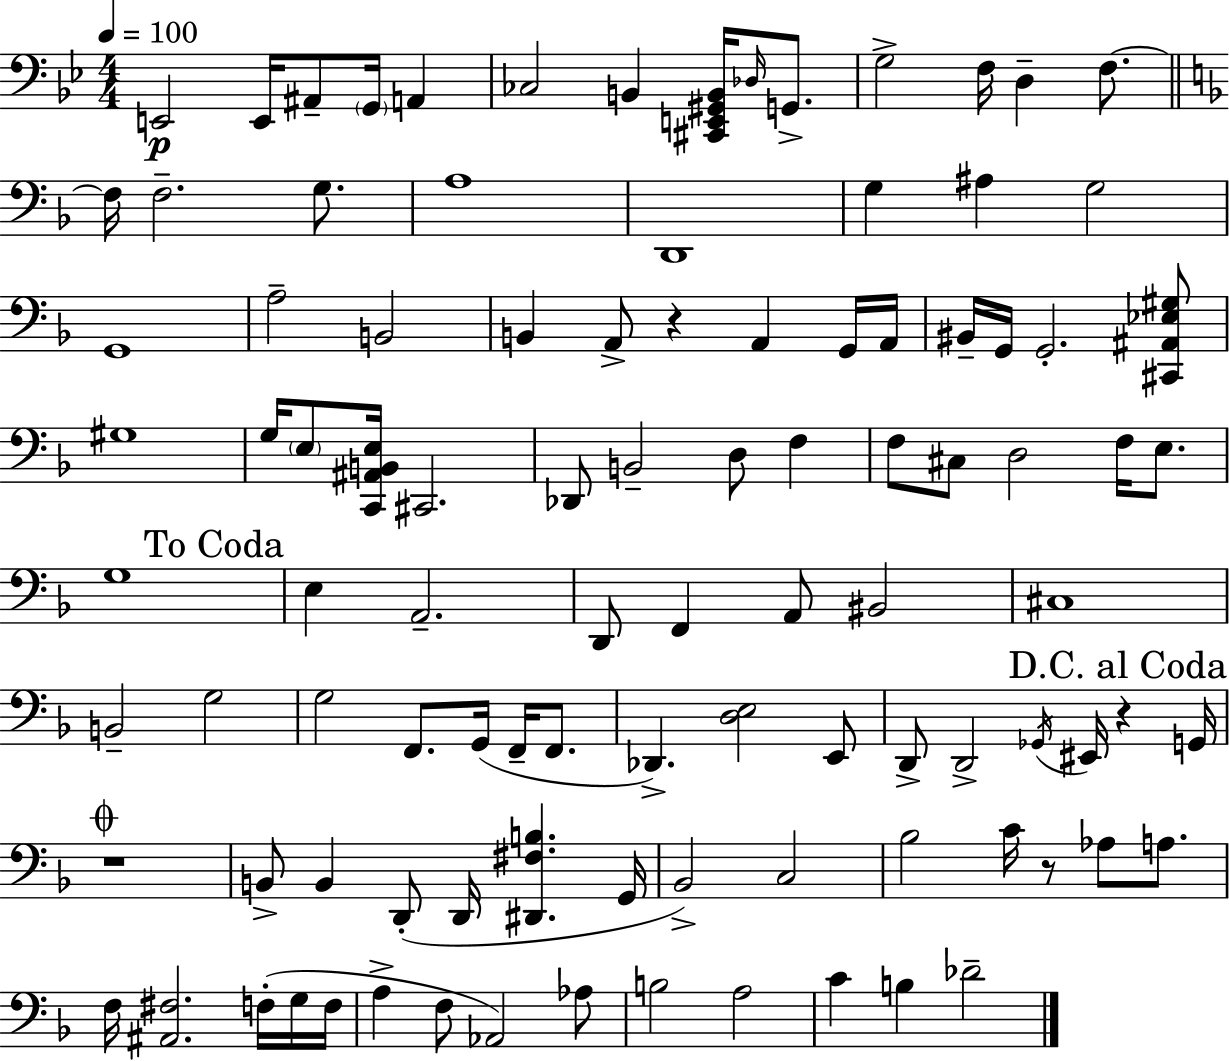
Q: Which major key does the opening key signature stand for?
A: Bb major